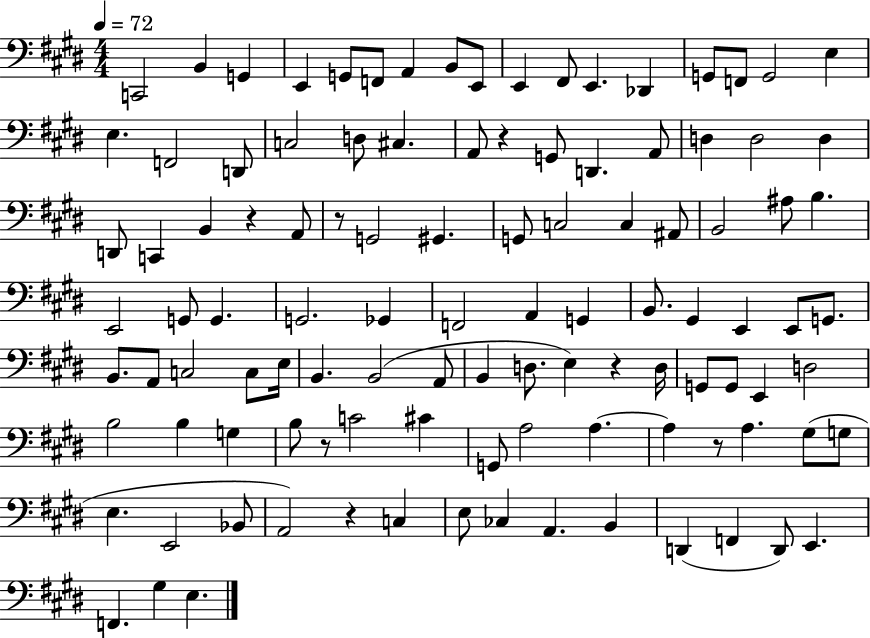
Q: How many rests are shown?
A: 7